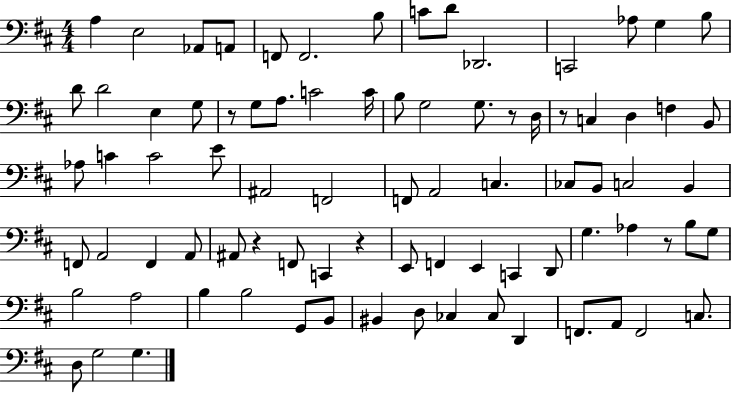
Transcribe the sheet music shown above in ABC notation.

X:1
T:
M:4/4
L:1/8
K:D clef=bass
A,2 E,4 _A,, =A,, | =F,, =F,,6 B, | =C D _D,,6 | =C,,4 _A, G,2 B, |
D D4 E,2 G, | z G, A,3/2 =C4 =C/2 | B, G,4 G,3/2 z D,/2 | z =C,2 D,2 =F,2 B,, |
_A, =C2 =C4 E | ^A,,4 =F,,4 | =F,, A,,4 =C,3 | _C, B,, =C,4 B,,2 |
=F,, A,,4 =F,,2 A,, | ^A,, z2 =F,, =C,,2 z2 | E,, =F,,2 E,,2 =C,,2 D,, | G,3 _A,2 z B, G, |
B,4 A,4 | B,2 B,4 G,, B,, | ^B,,2 D, _C,2 _C, D,,2 | =F,,3/2 A,, =F,,4 =C,3/2 |
D, G,4 G,3 |]